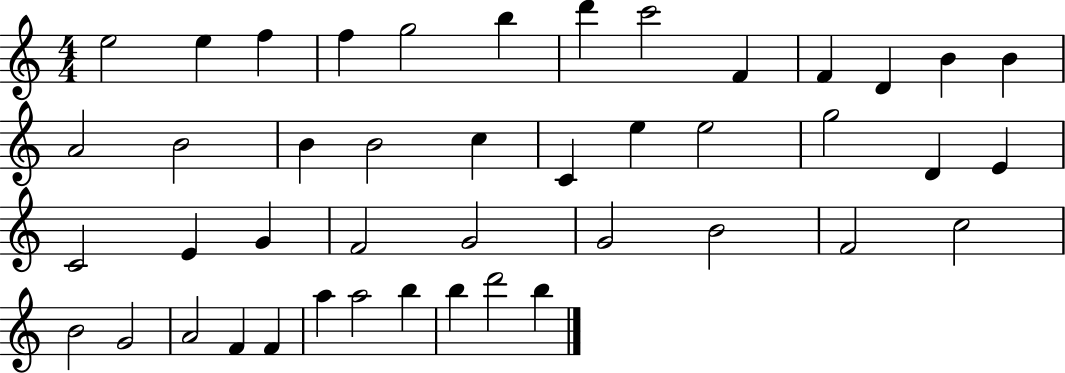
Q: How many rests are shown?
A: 0